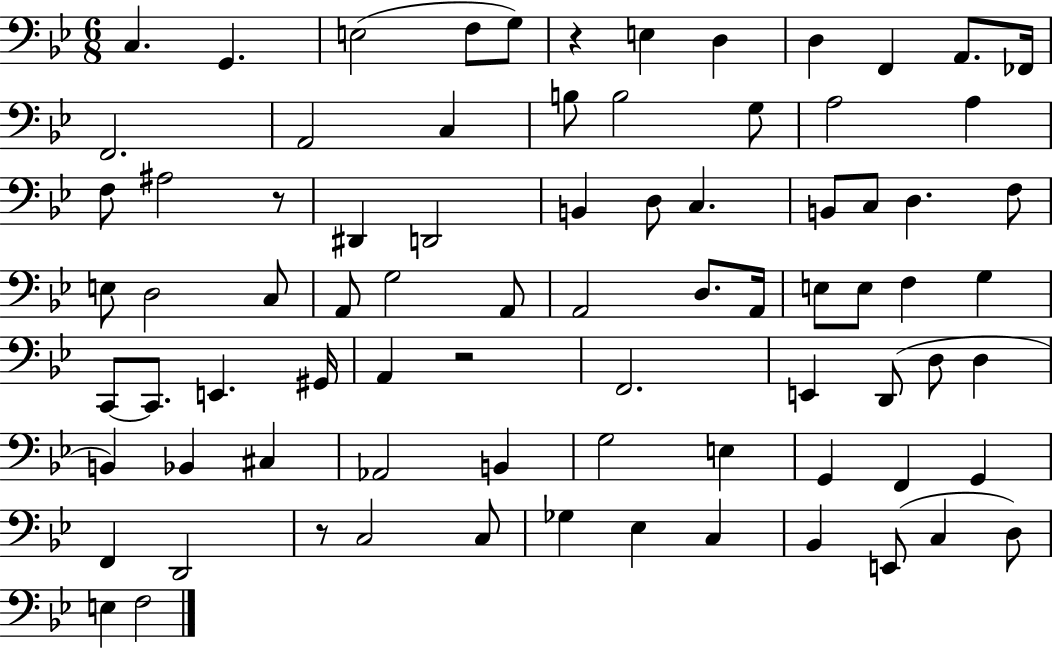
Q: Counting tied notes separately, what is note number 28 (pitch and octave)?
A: C3